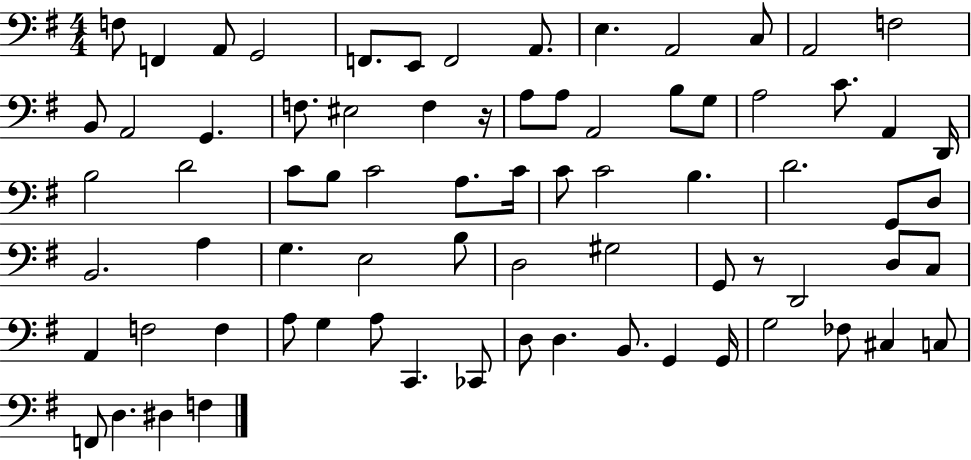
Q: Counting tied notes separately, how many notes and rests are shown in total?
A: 75